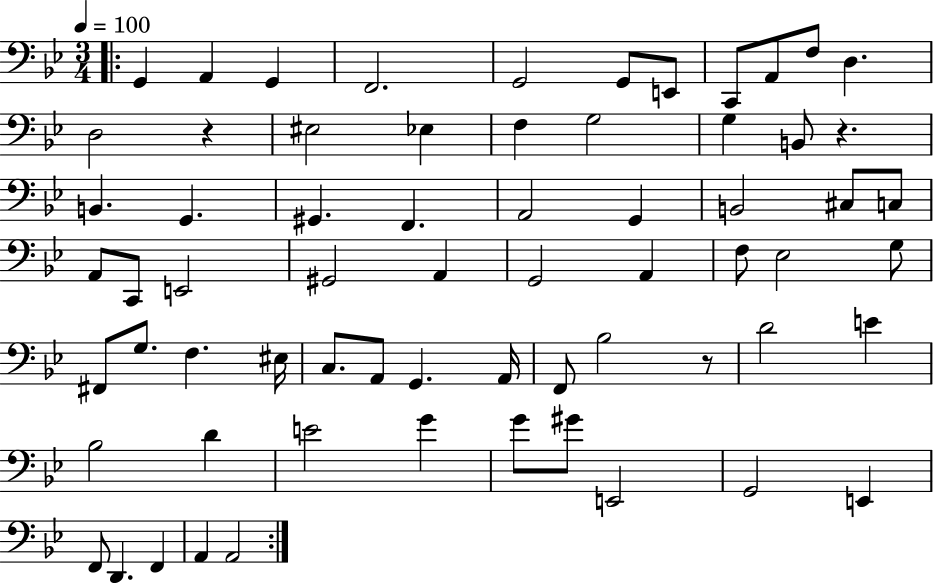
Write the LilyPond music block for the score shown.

{
  \clef bass
  \numericTimeSignature
  \time 3/4
  \key bes \major
  \tempo 4 = 100
  \repeat volta 2 { \bar ".|:" g,4 a,4 g,4 | f,2. | g,2 g,8 e,8 | c,8 a,8 f8 d4. | \break d2 r4 | eis2 ees4 | f4 g2 | g4 b,8 r4. | \break b,4. g,4. | gis,4. f,4. | a,2 g,4 | b,2 cis8 c8 | \break a,8 c,8 e,2 | gis,2 a,4 | g,2 a,4 | f8 ees2 g8 | \break fis,8 g8. f4. eis16 | c8. a,8 g,4. a,16 | f,8 bes2 r8 | d'2 e'4 | \break bes2 d'4 | e'2 g'4 | g'8 gis'8 e,2 | g,2 e,4 | \break f,8 d,4. f,4 | a,4 a,2 | }
}